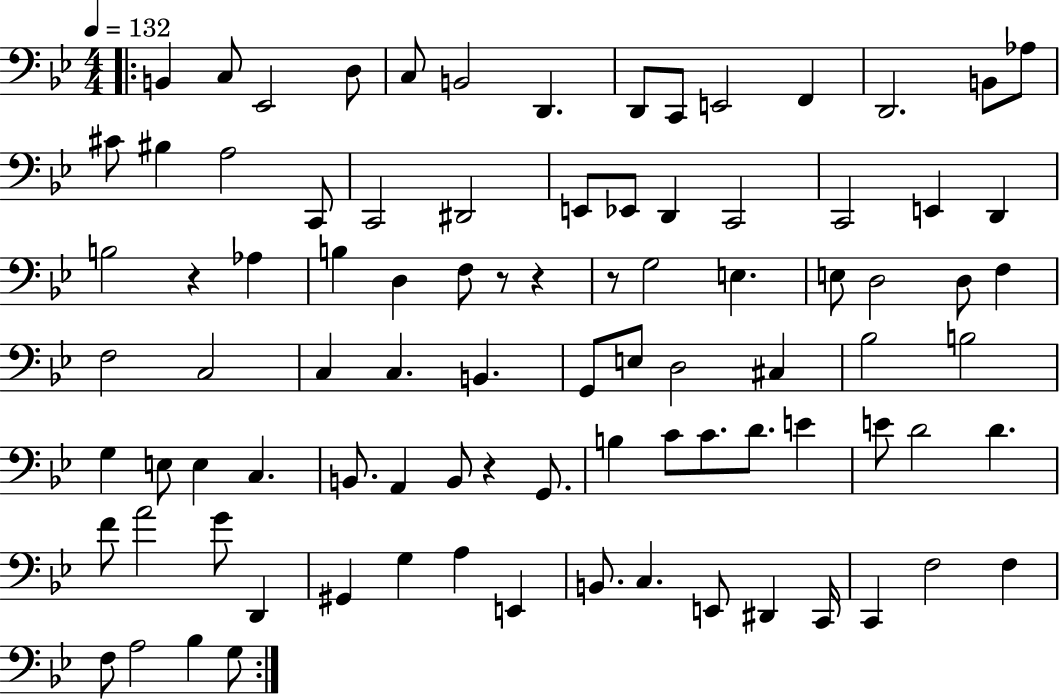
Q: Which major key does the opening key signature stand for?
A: Bb major